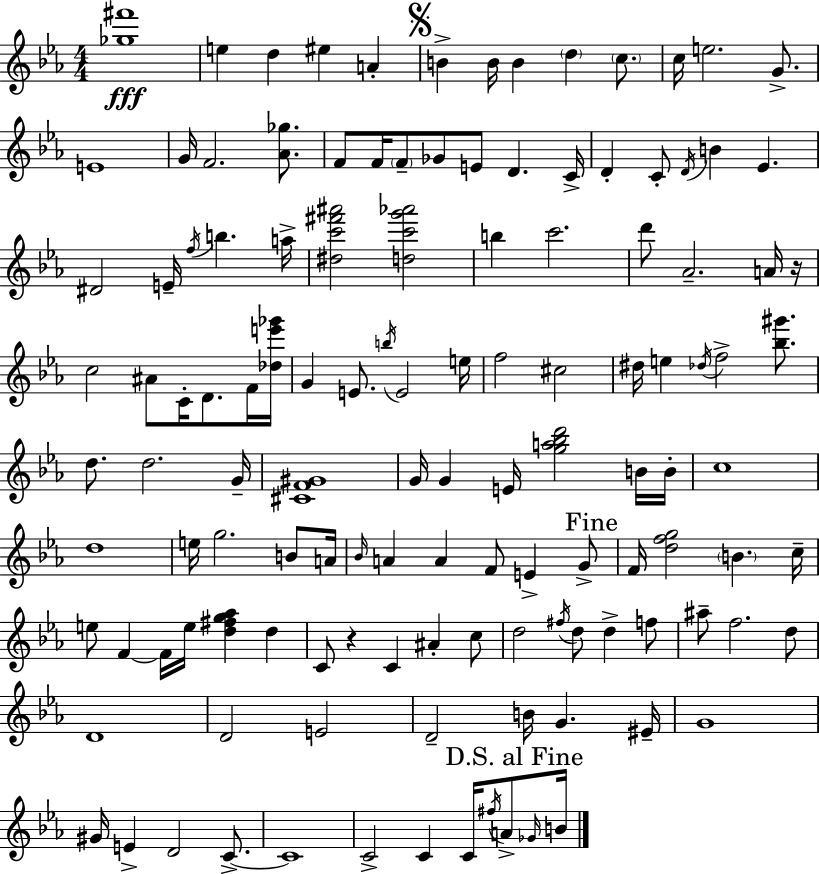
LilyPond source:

{
  \clef treble
  \numericTimeSignature
  \time 4/4
  \key ees \major
  <ges'' fis'''>1\fff | e''4 d''4 eis''4 a'4-. | \mark \markup { \musicglyph "scripts.segno" } b'4-> b'16 b'4 \parenthesize d''4 \parenthesize c''8. | c''16 e''2. g'8.-> | \break e'1 | g'16 f'2. <aes' ges''>8. | f'8 f'16 \parenthesize f'8-- ges'8 e'8 d'4. c'16-> | d'4-. c'8-. \acciaccatura { d'16 } b'4 ees'4. | \break dis'2 e'16-- \acciaccatura { f''16 } b''4. a''16-> | <dis'' c''' fis''' ais'''>2 <d'' c''' g''' aes'''>2 | b''4 c'''2. | d'''8 aes'2.-- a'16 r16 | \break c''2 ais'8 c'16-. d'8. f'16 <des'' e''' ges'''>16 | g'4 e'8. \acciaccatura { b''16 } e'2 e''16 | f''2 cis''2 | dis''16 e''4 \acciaccatura { des''16 } f''2-> <bes'' gis'''>8. | \break d''8. d''2. g'16-- | <cis' f' gis'>1 | g'16 g'4 e'16 <g'' a'' bes'' d'''>2 b'16 b'16-. | c''1 | \break d''1 | e''16 g''2. b'8 a'16 | \grace { bes'16 } a'4 a'4 f'8 e'4-> g'8-> | \once \override Score.RehearsalMark.break-visibility = #begin-of-line-invisible \once \override Score.RehearsalMark.self-alignment-X = #RIGHT \mark "Fine" f'16 <d'' f'' g''>2 \parenthesize b'4. c''16-- | \break e''8 f'4~ f'16 e''16 <d'' fis'' g'' aes''>4 d''4 | c'8 r4 c'4 ais'4-. c''8 | d''2 \acciaccatura { fis''16 } d''8 d''4-> f''8 | ais''8-- f''2. d''8 | \break d'1 | d'2 e'2 | d'2-- b'16 g'4. eis'16-- | g'1 | \break gis'16 e'4-> d'2 c'8.->~ | c'1 | c'2-> c'4 c'16 \acciaccatura { fis''16 } a'8-> \grace { ges'16 } b'16 | \once \override Score.RehearsalMark.break-visibility = #begin-of-line-invisible \once \override Score.RehearsalMark.self-alignment-X = #RIGHT \mark "D.S. al Fine" \bar "|."
}